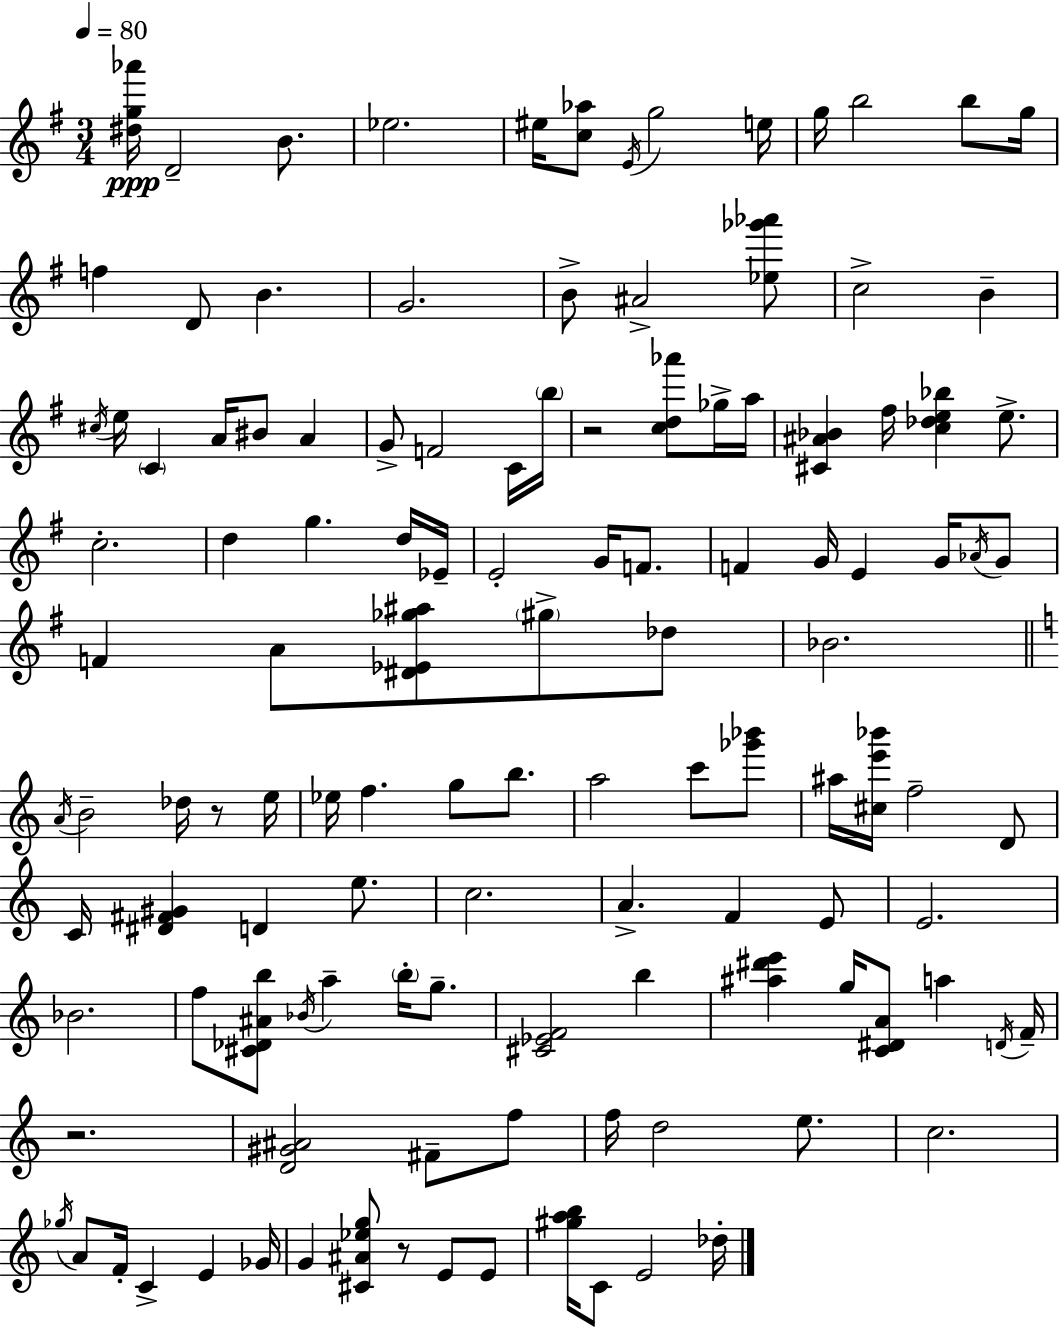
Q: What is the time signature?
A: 3/4